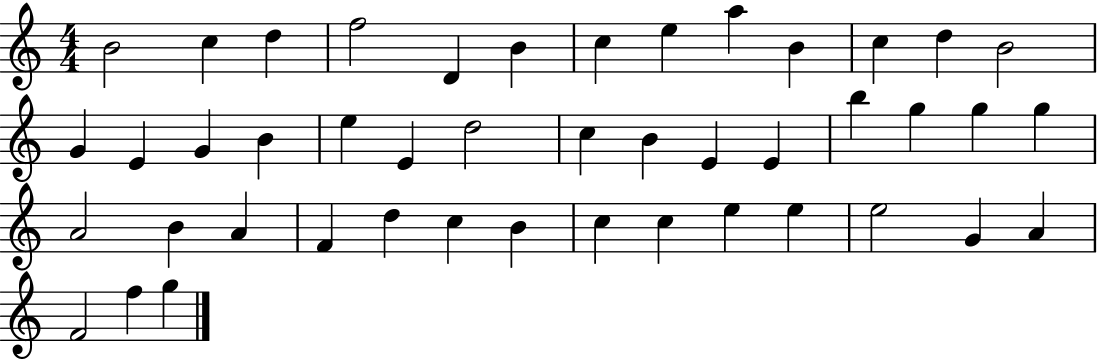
{
  \clef treble
  \numericTimeSignature
  \time 4/4
  \key c \major
  b'2 c''4 d''4 | f''2 d'4 b'4 | c''4 e''4 a''4 b'4 | c''4 d''4 b'2 | \break g'4 e'4 g'4 b'4 | e''4 e'4 d''2 | c''4 b'4 e'4 e'4 | b''4 g''4 g''4 g''4 | \break a'2 b'4 a'4 | f'4 d''4 c''4 b'4 | c''4 c''4 e''4 e''4 | e''2 g'4 a'4 | \break f'2 f''4 g''4 | \bar "|."
}